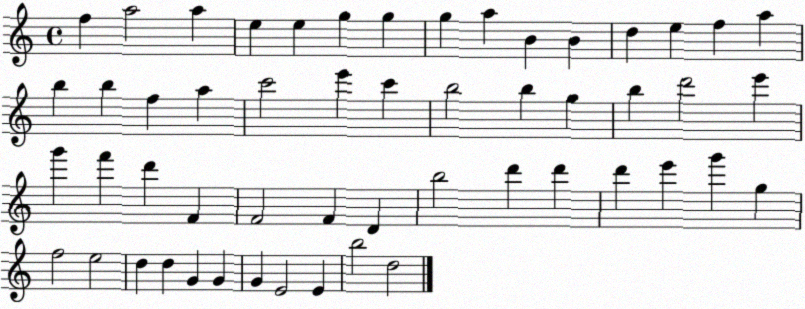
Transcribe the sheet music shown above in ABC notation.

X:1
T:
M:C
L:1/8
K:C
f2 a4 a2 | e2 e2 g2 g2 | g2 a2 B2 B2 | d2 e2 f2 a2 |
b2 b2 f2 a2 | c'4 e'2 c'2 | b4 b2 g2 | b2 d'4 e'2 |
g'2 f'2 d'2 F2 | F4 F2 D2 | b4 d'2 d'2 | d'2 e'2 g'2 g2 |
f4 e4 | d2 d2 G2 G2 | G2 E4 E2 | b4 d4 |]